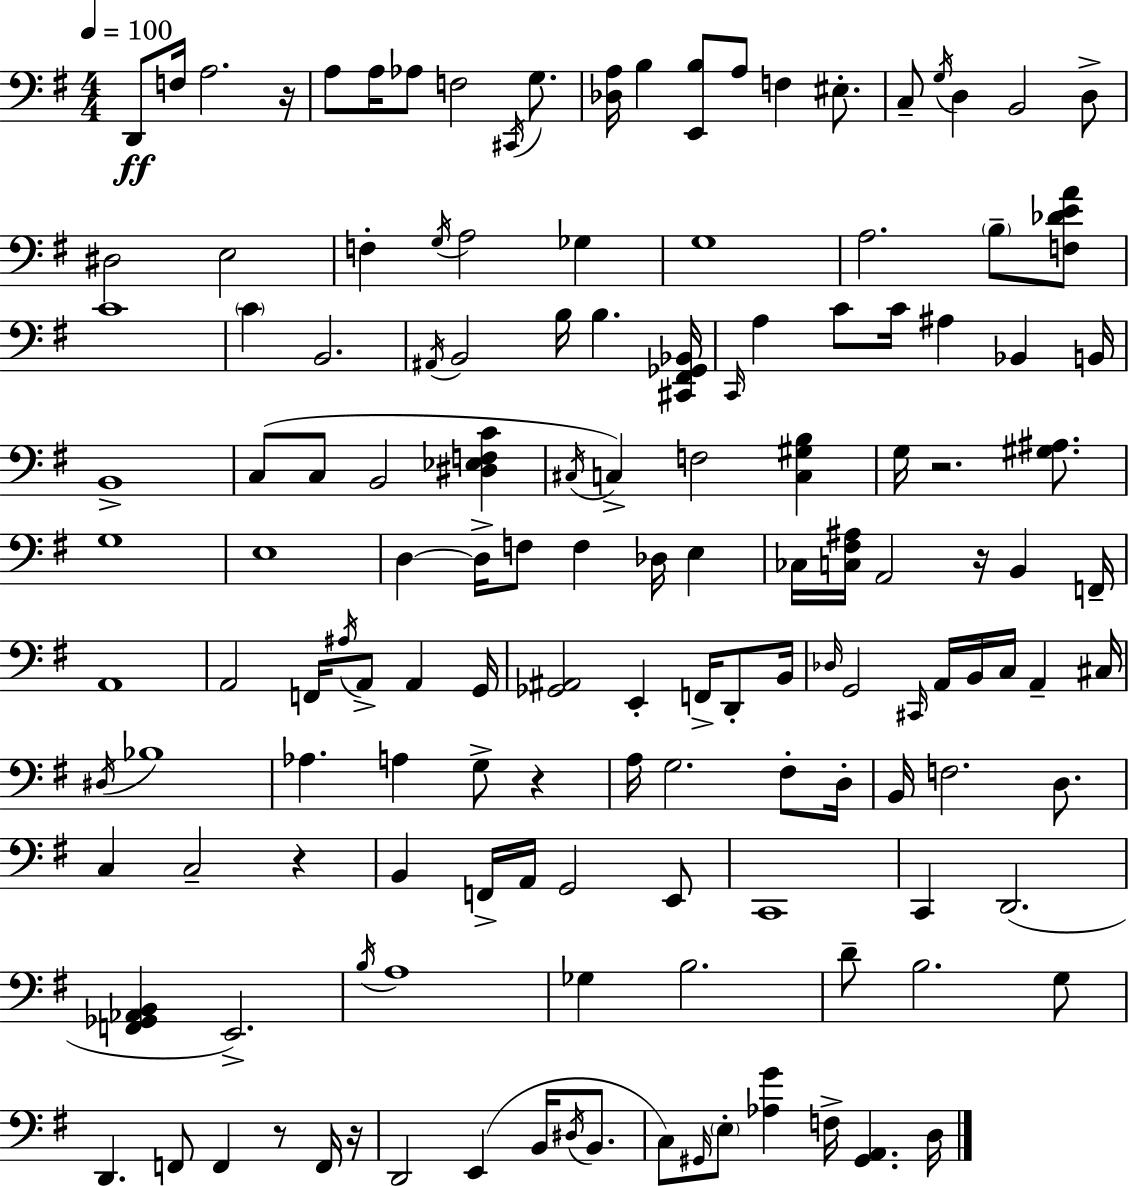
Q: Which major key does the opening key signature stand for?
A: G major